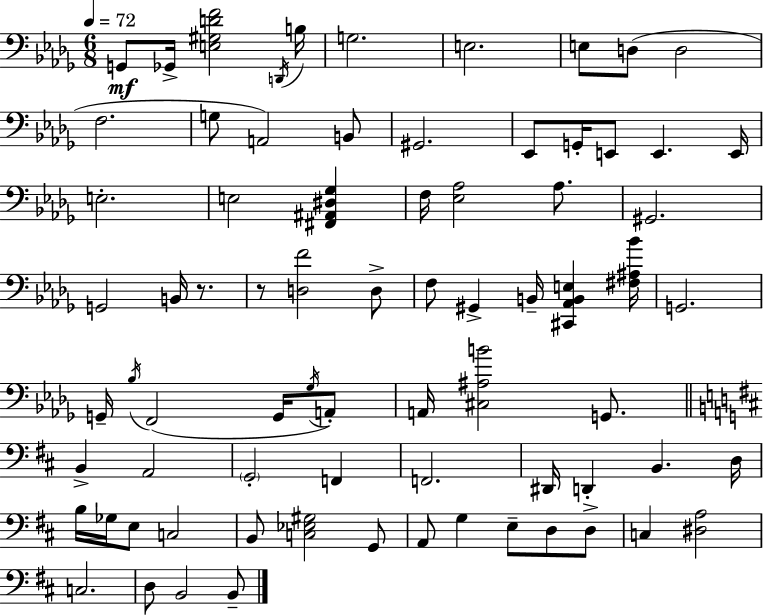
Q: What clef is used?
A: bass